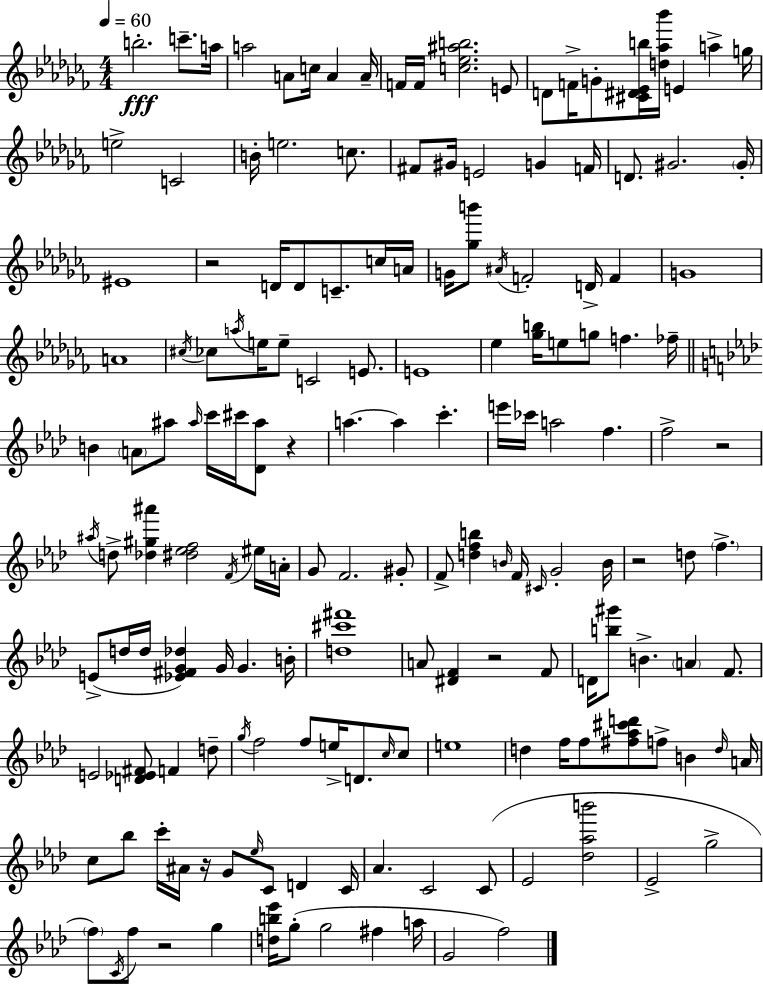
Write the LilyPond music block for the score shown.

{
  \clef treble
  \numericTimeSignature
  \time 4/4
  \key aes \minor
  \tempo 4 = 60
  b''2.-.\fff c'''8.-- a''16 | a''2 a'8 c''16 a'4 a'16-- | f'16 f'16 <c'' ees'' ais'' b''>2. e'8 | d'8 f'16-> g'8-. <cis' dis' ees' b''>16 <d'' aes'' bes'''>16 e'4 a''4-> g''16 | \break e''2-> c'2 | b'16-. e''2. c''8. | fis'8 gis'16 e'2 g'4 f'16 | d'8. gis'2. \parenthesize gis'16-. | \break eis'1 | r2 d'16 d'8 c'8.-- c''16 a'16 | g'16 <ges'' b'''>8 \acciaccatura { ais'16 } f'2-. d'16-> f'4 | g'1 | \break a'1 | \acciaccatura { cis''16 } ces''8 \acciaccatura { a''16 } e''16 e''8-- c'2 e'8. | e'1 | ees''4 <ges'' b''>16 e''8 g''8 f''4. fes''16-- | \break \bar "||" \break \key aes \major b'4 \parenthesize a'8 ais''8 \grace { ais''16 } c'''16 cis'''16 <des' ais''>8 r4 | a''4.~ a''4 c'''4.-. | e'''16 ces'''16 a''2 f''4. | f''2-> r2 | \break \acciaccatura { ais''16 } d''8-> <des'' gis'' ais'''>4 <dis'' ees'' f''>2 \acciaccatura { f'16 } eis''16 a'16-. | g'8 f'2. gis'8-. | f'8-> <d'' f'' b''>4 \grace { b'16 } f'16 \grace { cis'16 } g'2-. b'16 | r2 d''8 \parenthesize f''4.-> | \break e'8->( d''16 d''16 <ees' fis' g' des''>4) g'16 g'4. b'16-. | <d'' cis''' fis'''>1 | a'8 <dis' f'>4 r2 f'8 | d'16 <b'' gis'''>8 b'4.-> \parenthesize a'4 f'8. | \break e'2 <d' ees' fis'>8 f'4 d''8-- | \acciaccatura { g''16 } f''2 f''8 e''16-> d'8. \grace { c''16 } c''8 | e''1 | d''4 f''16 f''8 <fis'' aes'' cis''' d'''>8 f''8-> b'4 \grace { d''16 } a'16 | \break c''8 bes''8 c'''16-. ais'16 r16 g'8 \grace { ees''16 } c'8 d'4 c'16 | aes'4. c'2 c'8( | ees'2 <des'' aes'' b'''>2 | ees'2-> g''2-> | \break \parenthesize f''8) \acciaccatura { c'16 } f''8 r2 g''4 | <d'' b'' ees'''>16 g''8-.( g''2 fis''4 a''16 | g'2 f''2) | \bar "|."
}